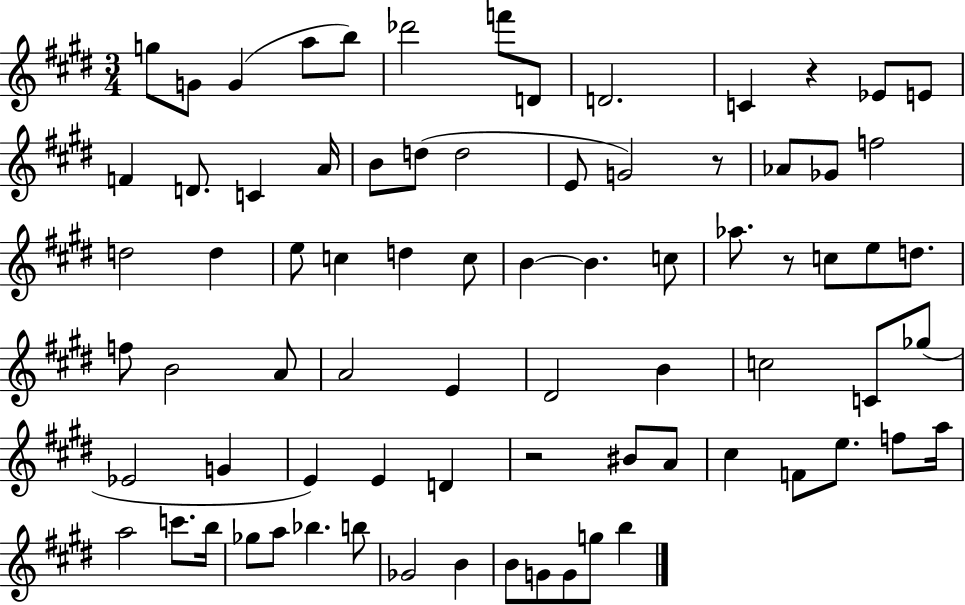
G5/e G4/e G4/q A5/e B5/e Db6/h F6/e D4/e D4/h. C4/q R/q Eb4/e E4/e F4/q D4/e. C4/q A4/s B4/e D5/e D5/h E4/e G4/h R/e Ab4/e Gb4/e F5/h D5/h D5/q E5/e C5/q D5/q C5/e B4/q B4/q. C5/e Ab5/e. R/e C5/e E5/e D5/e. F5/e B4/h A4/e A4/h E4/q D#4/h B4/q C5/h C4/e Gb5/e Eb4/h G4/q E4/q E4/q D4/q R/h B#4/e A4/e C#5/q F4/e E5/e. F5/e A5/s A5/h C6/e. B5/s Gb5/e A5/e Bb5/q. B5/e Gb4/h B4/q B4/e G4/e G4/e G5/e B5/q